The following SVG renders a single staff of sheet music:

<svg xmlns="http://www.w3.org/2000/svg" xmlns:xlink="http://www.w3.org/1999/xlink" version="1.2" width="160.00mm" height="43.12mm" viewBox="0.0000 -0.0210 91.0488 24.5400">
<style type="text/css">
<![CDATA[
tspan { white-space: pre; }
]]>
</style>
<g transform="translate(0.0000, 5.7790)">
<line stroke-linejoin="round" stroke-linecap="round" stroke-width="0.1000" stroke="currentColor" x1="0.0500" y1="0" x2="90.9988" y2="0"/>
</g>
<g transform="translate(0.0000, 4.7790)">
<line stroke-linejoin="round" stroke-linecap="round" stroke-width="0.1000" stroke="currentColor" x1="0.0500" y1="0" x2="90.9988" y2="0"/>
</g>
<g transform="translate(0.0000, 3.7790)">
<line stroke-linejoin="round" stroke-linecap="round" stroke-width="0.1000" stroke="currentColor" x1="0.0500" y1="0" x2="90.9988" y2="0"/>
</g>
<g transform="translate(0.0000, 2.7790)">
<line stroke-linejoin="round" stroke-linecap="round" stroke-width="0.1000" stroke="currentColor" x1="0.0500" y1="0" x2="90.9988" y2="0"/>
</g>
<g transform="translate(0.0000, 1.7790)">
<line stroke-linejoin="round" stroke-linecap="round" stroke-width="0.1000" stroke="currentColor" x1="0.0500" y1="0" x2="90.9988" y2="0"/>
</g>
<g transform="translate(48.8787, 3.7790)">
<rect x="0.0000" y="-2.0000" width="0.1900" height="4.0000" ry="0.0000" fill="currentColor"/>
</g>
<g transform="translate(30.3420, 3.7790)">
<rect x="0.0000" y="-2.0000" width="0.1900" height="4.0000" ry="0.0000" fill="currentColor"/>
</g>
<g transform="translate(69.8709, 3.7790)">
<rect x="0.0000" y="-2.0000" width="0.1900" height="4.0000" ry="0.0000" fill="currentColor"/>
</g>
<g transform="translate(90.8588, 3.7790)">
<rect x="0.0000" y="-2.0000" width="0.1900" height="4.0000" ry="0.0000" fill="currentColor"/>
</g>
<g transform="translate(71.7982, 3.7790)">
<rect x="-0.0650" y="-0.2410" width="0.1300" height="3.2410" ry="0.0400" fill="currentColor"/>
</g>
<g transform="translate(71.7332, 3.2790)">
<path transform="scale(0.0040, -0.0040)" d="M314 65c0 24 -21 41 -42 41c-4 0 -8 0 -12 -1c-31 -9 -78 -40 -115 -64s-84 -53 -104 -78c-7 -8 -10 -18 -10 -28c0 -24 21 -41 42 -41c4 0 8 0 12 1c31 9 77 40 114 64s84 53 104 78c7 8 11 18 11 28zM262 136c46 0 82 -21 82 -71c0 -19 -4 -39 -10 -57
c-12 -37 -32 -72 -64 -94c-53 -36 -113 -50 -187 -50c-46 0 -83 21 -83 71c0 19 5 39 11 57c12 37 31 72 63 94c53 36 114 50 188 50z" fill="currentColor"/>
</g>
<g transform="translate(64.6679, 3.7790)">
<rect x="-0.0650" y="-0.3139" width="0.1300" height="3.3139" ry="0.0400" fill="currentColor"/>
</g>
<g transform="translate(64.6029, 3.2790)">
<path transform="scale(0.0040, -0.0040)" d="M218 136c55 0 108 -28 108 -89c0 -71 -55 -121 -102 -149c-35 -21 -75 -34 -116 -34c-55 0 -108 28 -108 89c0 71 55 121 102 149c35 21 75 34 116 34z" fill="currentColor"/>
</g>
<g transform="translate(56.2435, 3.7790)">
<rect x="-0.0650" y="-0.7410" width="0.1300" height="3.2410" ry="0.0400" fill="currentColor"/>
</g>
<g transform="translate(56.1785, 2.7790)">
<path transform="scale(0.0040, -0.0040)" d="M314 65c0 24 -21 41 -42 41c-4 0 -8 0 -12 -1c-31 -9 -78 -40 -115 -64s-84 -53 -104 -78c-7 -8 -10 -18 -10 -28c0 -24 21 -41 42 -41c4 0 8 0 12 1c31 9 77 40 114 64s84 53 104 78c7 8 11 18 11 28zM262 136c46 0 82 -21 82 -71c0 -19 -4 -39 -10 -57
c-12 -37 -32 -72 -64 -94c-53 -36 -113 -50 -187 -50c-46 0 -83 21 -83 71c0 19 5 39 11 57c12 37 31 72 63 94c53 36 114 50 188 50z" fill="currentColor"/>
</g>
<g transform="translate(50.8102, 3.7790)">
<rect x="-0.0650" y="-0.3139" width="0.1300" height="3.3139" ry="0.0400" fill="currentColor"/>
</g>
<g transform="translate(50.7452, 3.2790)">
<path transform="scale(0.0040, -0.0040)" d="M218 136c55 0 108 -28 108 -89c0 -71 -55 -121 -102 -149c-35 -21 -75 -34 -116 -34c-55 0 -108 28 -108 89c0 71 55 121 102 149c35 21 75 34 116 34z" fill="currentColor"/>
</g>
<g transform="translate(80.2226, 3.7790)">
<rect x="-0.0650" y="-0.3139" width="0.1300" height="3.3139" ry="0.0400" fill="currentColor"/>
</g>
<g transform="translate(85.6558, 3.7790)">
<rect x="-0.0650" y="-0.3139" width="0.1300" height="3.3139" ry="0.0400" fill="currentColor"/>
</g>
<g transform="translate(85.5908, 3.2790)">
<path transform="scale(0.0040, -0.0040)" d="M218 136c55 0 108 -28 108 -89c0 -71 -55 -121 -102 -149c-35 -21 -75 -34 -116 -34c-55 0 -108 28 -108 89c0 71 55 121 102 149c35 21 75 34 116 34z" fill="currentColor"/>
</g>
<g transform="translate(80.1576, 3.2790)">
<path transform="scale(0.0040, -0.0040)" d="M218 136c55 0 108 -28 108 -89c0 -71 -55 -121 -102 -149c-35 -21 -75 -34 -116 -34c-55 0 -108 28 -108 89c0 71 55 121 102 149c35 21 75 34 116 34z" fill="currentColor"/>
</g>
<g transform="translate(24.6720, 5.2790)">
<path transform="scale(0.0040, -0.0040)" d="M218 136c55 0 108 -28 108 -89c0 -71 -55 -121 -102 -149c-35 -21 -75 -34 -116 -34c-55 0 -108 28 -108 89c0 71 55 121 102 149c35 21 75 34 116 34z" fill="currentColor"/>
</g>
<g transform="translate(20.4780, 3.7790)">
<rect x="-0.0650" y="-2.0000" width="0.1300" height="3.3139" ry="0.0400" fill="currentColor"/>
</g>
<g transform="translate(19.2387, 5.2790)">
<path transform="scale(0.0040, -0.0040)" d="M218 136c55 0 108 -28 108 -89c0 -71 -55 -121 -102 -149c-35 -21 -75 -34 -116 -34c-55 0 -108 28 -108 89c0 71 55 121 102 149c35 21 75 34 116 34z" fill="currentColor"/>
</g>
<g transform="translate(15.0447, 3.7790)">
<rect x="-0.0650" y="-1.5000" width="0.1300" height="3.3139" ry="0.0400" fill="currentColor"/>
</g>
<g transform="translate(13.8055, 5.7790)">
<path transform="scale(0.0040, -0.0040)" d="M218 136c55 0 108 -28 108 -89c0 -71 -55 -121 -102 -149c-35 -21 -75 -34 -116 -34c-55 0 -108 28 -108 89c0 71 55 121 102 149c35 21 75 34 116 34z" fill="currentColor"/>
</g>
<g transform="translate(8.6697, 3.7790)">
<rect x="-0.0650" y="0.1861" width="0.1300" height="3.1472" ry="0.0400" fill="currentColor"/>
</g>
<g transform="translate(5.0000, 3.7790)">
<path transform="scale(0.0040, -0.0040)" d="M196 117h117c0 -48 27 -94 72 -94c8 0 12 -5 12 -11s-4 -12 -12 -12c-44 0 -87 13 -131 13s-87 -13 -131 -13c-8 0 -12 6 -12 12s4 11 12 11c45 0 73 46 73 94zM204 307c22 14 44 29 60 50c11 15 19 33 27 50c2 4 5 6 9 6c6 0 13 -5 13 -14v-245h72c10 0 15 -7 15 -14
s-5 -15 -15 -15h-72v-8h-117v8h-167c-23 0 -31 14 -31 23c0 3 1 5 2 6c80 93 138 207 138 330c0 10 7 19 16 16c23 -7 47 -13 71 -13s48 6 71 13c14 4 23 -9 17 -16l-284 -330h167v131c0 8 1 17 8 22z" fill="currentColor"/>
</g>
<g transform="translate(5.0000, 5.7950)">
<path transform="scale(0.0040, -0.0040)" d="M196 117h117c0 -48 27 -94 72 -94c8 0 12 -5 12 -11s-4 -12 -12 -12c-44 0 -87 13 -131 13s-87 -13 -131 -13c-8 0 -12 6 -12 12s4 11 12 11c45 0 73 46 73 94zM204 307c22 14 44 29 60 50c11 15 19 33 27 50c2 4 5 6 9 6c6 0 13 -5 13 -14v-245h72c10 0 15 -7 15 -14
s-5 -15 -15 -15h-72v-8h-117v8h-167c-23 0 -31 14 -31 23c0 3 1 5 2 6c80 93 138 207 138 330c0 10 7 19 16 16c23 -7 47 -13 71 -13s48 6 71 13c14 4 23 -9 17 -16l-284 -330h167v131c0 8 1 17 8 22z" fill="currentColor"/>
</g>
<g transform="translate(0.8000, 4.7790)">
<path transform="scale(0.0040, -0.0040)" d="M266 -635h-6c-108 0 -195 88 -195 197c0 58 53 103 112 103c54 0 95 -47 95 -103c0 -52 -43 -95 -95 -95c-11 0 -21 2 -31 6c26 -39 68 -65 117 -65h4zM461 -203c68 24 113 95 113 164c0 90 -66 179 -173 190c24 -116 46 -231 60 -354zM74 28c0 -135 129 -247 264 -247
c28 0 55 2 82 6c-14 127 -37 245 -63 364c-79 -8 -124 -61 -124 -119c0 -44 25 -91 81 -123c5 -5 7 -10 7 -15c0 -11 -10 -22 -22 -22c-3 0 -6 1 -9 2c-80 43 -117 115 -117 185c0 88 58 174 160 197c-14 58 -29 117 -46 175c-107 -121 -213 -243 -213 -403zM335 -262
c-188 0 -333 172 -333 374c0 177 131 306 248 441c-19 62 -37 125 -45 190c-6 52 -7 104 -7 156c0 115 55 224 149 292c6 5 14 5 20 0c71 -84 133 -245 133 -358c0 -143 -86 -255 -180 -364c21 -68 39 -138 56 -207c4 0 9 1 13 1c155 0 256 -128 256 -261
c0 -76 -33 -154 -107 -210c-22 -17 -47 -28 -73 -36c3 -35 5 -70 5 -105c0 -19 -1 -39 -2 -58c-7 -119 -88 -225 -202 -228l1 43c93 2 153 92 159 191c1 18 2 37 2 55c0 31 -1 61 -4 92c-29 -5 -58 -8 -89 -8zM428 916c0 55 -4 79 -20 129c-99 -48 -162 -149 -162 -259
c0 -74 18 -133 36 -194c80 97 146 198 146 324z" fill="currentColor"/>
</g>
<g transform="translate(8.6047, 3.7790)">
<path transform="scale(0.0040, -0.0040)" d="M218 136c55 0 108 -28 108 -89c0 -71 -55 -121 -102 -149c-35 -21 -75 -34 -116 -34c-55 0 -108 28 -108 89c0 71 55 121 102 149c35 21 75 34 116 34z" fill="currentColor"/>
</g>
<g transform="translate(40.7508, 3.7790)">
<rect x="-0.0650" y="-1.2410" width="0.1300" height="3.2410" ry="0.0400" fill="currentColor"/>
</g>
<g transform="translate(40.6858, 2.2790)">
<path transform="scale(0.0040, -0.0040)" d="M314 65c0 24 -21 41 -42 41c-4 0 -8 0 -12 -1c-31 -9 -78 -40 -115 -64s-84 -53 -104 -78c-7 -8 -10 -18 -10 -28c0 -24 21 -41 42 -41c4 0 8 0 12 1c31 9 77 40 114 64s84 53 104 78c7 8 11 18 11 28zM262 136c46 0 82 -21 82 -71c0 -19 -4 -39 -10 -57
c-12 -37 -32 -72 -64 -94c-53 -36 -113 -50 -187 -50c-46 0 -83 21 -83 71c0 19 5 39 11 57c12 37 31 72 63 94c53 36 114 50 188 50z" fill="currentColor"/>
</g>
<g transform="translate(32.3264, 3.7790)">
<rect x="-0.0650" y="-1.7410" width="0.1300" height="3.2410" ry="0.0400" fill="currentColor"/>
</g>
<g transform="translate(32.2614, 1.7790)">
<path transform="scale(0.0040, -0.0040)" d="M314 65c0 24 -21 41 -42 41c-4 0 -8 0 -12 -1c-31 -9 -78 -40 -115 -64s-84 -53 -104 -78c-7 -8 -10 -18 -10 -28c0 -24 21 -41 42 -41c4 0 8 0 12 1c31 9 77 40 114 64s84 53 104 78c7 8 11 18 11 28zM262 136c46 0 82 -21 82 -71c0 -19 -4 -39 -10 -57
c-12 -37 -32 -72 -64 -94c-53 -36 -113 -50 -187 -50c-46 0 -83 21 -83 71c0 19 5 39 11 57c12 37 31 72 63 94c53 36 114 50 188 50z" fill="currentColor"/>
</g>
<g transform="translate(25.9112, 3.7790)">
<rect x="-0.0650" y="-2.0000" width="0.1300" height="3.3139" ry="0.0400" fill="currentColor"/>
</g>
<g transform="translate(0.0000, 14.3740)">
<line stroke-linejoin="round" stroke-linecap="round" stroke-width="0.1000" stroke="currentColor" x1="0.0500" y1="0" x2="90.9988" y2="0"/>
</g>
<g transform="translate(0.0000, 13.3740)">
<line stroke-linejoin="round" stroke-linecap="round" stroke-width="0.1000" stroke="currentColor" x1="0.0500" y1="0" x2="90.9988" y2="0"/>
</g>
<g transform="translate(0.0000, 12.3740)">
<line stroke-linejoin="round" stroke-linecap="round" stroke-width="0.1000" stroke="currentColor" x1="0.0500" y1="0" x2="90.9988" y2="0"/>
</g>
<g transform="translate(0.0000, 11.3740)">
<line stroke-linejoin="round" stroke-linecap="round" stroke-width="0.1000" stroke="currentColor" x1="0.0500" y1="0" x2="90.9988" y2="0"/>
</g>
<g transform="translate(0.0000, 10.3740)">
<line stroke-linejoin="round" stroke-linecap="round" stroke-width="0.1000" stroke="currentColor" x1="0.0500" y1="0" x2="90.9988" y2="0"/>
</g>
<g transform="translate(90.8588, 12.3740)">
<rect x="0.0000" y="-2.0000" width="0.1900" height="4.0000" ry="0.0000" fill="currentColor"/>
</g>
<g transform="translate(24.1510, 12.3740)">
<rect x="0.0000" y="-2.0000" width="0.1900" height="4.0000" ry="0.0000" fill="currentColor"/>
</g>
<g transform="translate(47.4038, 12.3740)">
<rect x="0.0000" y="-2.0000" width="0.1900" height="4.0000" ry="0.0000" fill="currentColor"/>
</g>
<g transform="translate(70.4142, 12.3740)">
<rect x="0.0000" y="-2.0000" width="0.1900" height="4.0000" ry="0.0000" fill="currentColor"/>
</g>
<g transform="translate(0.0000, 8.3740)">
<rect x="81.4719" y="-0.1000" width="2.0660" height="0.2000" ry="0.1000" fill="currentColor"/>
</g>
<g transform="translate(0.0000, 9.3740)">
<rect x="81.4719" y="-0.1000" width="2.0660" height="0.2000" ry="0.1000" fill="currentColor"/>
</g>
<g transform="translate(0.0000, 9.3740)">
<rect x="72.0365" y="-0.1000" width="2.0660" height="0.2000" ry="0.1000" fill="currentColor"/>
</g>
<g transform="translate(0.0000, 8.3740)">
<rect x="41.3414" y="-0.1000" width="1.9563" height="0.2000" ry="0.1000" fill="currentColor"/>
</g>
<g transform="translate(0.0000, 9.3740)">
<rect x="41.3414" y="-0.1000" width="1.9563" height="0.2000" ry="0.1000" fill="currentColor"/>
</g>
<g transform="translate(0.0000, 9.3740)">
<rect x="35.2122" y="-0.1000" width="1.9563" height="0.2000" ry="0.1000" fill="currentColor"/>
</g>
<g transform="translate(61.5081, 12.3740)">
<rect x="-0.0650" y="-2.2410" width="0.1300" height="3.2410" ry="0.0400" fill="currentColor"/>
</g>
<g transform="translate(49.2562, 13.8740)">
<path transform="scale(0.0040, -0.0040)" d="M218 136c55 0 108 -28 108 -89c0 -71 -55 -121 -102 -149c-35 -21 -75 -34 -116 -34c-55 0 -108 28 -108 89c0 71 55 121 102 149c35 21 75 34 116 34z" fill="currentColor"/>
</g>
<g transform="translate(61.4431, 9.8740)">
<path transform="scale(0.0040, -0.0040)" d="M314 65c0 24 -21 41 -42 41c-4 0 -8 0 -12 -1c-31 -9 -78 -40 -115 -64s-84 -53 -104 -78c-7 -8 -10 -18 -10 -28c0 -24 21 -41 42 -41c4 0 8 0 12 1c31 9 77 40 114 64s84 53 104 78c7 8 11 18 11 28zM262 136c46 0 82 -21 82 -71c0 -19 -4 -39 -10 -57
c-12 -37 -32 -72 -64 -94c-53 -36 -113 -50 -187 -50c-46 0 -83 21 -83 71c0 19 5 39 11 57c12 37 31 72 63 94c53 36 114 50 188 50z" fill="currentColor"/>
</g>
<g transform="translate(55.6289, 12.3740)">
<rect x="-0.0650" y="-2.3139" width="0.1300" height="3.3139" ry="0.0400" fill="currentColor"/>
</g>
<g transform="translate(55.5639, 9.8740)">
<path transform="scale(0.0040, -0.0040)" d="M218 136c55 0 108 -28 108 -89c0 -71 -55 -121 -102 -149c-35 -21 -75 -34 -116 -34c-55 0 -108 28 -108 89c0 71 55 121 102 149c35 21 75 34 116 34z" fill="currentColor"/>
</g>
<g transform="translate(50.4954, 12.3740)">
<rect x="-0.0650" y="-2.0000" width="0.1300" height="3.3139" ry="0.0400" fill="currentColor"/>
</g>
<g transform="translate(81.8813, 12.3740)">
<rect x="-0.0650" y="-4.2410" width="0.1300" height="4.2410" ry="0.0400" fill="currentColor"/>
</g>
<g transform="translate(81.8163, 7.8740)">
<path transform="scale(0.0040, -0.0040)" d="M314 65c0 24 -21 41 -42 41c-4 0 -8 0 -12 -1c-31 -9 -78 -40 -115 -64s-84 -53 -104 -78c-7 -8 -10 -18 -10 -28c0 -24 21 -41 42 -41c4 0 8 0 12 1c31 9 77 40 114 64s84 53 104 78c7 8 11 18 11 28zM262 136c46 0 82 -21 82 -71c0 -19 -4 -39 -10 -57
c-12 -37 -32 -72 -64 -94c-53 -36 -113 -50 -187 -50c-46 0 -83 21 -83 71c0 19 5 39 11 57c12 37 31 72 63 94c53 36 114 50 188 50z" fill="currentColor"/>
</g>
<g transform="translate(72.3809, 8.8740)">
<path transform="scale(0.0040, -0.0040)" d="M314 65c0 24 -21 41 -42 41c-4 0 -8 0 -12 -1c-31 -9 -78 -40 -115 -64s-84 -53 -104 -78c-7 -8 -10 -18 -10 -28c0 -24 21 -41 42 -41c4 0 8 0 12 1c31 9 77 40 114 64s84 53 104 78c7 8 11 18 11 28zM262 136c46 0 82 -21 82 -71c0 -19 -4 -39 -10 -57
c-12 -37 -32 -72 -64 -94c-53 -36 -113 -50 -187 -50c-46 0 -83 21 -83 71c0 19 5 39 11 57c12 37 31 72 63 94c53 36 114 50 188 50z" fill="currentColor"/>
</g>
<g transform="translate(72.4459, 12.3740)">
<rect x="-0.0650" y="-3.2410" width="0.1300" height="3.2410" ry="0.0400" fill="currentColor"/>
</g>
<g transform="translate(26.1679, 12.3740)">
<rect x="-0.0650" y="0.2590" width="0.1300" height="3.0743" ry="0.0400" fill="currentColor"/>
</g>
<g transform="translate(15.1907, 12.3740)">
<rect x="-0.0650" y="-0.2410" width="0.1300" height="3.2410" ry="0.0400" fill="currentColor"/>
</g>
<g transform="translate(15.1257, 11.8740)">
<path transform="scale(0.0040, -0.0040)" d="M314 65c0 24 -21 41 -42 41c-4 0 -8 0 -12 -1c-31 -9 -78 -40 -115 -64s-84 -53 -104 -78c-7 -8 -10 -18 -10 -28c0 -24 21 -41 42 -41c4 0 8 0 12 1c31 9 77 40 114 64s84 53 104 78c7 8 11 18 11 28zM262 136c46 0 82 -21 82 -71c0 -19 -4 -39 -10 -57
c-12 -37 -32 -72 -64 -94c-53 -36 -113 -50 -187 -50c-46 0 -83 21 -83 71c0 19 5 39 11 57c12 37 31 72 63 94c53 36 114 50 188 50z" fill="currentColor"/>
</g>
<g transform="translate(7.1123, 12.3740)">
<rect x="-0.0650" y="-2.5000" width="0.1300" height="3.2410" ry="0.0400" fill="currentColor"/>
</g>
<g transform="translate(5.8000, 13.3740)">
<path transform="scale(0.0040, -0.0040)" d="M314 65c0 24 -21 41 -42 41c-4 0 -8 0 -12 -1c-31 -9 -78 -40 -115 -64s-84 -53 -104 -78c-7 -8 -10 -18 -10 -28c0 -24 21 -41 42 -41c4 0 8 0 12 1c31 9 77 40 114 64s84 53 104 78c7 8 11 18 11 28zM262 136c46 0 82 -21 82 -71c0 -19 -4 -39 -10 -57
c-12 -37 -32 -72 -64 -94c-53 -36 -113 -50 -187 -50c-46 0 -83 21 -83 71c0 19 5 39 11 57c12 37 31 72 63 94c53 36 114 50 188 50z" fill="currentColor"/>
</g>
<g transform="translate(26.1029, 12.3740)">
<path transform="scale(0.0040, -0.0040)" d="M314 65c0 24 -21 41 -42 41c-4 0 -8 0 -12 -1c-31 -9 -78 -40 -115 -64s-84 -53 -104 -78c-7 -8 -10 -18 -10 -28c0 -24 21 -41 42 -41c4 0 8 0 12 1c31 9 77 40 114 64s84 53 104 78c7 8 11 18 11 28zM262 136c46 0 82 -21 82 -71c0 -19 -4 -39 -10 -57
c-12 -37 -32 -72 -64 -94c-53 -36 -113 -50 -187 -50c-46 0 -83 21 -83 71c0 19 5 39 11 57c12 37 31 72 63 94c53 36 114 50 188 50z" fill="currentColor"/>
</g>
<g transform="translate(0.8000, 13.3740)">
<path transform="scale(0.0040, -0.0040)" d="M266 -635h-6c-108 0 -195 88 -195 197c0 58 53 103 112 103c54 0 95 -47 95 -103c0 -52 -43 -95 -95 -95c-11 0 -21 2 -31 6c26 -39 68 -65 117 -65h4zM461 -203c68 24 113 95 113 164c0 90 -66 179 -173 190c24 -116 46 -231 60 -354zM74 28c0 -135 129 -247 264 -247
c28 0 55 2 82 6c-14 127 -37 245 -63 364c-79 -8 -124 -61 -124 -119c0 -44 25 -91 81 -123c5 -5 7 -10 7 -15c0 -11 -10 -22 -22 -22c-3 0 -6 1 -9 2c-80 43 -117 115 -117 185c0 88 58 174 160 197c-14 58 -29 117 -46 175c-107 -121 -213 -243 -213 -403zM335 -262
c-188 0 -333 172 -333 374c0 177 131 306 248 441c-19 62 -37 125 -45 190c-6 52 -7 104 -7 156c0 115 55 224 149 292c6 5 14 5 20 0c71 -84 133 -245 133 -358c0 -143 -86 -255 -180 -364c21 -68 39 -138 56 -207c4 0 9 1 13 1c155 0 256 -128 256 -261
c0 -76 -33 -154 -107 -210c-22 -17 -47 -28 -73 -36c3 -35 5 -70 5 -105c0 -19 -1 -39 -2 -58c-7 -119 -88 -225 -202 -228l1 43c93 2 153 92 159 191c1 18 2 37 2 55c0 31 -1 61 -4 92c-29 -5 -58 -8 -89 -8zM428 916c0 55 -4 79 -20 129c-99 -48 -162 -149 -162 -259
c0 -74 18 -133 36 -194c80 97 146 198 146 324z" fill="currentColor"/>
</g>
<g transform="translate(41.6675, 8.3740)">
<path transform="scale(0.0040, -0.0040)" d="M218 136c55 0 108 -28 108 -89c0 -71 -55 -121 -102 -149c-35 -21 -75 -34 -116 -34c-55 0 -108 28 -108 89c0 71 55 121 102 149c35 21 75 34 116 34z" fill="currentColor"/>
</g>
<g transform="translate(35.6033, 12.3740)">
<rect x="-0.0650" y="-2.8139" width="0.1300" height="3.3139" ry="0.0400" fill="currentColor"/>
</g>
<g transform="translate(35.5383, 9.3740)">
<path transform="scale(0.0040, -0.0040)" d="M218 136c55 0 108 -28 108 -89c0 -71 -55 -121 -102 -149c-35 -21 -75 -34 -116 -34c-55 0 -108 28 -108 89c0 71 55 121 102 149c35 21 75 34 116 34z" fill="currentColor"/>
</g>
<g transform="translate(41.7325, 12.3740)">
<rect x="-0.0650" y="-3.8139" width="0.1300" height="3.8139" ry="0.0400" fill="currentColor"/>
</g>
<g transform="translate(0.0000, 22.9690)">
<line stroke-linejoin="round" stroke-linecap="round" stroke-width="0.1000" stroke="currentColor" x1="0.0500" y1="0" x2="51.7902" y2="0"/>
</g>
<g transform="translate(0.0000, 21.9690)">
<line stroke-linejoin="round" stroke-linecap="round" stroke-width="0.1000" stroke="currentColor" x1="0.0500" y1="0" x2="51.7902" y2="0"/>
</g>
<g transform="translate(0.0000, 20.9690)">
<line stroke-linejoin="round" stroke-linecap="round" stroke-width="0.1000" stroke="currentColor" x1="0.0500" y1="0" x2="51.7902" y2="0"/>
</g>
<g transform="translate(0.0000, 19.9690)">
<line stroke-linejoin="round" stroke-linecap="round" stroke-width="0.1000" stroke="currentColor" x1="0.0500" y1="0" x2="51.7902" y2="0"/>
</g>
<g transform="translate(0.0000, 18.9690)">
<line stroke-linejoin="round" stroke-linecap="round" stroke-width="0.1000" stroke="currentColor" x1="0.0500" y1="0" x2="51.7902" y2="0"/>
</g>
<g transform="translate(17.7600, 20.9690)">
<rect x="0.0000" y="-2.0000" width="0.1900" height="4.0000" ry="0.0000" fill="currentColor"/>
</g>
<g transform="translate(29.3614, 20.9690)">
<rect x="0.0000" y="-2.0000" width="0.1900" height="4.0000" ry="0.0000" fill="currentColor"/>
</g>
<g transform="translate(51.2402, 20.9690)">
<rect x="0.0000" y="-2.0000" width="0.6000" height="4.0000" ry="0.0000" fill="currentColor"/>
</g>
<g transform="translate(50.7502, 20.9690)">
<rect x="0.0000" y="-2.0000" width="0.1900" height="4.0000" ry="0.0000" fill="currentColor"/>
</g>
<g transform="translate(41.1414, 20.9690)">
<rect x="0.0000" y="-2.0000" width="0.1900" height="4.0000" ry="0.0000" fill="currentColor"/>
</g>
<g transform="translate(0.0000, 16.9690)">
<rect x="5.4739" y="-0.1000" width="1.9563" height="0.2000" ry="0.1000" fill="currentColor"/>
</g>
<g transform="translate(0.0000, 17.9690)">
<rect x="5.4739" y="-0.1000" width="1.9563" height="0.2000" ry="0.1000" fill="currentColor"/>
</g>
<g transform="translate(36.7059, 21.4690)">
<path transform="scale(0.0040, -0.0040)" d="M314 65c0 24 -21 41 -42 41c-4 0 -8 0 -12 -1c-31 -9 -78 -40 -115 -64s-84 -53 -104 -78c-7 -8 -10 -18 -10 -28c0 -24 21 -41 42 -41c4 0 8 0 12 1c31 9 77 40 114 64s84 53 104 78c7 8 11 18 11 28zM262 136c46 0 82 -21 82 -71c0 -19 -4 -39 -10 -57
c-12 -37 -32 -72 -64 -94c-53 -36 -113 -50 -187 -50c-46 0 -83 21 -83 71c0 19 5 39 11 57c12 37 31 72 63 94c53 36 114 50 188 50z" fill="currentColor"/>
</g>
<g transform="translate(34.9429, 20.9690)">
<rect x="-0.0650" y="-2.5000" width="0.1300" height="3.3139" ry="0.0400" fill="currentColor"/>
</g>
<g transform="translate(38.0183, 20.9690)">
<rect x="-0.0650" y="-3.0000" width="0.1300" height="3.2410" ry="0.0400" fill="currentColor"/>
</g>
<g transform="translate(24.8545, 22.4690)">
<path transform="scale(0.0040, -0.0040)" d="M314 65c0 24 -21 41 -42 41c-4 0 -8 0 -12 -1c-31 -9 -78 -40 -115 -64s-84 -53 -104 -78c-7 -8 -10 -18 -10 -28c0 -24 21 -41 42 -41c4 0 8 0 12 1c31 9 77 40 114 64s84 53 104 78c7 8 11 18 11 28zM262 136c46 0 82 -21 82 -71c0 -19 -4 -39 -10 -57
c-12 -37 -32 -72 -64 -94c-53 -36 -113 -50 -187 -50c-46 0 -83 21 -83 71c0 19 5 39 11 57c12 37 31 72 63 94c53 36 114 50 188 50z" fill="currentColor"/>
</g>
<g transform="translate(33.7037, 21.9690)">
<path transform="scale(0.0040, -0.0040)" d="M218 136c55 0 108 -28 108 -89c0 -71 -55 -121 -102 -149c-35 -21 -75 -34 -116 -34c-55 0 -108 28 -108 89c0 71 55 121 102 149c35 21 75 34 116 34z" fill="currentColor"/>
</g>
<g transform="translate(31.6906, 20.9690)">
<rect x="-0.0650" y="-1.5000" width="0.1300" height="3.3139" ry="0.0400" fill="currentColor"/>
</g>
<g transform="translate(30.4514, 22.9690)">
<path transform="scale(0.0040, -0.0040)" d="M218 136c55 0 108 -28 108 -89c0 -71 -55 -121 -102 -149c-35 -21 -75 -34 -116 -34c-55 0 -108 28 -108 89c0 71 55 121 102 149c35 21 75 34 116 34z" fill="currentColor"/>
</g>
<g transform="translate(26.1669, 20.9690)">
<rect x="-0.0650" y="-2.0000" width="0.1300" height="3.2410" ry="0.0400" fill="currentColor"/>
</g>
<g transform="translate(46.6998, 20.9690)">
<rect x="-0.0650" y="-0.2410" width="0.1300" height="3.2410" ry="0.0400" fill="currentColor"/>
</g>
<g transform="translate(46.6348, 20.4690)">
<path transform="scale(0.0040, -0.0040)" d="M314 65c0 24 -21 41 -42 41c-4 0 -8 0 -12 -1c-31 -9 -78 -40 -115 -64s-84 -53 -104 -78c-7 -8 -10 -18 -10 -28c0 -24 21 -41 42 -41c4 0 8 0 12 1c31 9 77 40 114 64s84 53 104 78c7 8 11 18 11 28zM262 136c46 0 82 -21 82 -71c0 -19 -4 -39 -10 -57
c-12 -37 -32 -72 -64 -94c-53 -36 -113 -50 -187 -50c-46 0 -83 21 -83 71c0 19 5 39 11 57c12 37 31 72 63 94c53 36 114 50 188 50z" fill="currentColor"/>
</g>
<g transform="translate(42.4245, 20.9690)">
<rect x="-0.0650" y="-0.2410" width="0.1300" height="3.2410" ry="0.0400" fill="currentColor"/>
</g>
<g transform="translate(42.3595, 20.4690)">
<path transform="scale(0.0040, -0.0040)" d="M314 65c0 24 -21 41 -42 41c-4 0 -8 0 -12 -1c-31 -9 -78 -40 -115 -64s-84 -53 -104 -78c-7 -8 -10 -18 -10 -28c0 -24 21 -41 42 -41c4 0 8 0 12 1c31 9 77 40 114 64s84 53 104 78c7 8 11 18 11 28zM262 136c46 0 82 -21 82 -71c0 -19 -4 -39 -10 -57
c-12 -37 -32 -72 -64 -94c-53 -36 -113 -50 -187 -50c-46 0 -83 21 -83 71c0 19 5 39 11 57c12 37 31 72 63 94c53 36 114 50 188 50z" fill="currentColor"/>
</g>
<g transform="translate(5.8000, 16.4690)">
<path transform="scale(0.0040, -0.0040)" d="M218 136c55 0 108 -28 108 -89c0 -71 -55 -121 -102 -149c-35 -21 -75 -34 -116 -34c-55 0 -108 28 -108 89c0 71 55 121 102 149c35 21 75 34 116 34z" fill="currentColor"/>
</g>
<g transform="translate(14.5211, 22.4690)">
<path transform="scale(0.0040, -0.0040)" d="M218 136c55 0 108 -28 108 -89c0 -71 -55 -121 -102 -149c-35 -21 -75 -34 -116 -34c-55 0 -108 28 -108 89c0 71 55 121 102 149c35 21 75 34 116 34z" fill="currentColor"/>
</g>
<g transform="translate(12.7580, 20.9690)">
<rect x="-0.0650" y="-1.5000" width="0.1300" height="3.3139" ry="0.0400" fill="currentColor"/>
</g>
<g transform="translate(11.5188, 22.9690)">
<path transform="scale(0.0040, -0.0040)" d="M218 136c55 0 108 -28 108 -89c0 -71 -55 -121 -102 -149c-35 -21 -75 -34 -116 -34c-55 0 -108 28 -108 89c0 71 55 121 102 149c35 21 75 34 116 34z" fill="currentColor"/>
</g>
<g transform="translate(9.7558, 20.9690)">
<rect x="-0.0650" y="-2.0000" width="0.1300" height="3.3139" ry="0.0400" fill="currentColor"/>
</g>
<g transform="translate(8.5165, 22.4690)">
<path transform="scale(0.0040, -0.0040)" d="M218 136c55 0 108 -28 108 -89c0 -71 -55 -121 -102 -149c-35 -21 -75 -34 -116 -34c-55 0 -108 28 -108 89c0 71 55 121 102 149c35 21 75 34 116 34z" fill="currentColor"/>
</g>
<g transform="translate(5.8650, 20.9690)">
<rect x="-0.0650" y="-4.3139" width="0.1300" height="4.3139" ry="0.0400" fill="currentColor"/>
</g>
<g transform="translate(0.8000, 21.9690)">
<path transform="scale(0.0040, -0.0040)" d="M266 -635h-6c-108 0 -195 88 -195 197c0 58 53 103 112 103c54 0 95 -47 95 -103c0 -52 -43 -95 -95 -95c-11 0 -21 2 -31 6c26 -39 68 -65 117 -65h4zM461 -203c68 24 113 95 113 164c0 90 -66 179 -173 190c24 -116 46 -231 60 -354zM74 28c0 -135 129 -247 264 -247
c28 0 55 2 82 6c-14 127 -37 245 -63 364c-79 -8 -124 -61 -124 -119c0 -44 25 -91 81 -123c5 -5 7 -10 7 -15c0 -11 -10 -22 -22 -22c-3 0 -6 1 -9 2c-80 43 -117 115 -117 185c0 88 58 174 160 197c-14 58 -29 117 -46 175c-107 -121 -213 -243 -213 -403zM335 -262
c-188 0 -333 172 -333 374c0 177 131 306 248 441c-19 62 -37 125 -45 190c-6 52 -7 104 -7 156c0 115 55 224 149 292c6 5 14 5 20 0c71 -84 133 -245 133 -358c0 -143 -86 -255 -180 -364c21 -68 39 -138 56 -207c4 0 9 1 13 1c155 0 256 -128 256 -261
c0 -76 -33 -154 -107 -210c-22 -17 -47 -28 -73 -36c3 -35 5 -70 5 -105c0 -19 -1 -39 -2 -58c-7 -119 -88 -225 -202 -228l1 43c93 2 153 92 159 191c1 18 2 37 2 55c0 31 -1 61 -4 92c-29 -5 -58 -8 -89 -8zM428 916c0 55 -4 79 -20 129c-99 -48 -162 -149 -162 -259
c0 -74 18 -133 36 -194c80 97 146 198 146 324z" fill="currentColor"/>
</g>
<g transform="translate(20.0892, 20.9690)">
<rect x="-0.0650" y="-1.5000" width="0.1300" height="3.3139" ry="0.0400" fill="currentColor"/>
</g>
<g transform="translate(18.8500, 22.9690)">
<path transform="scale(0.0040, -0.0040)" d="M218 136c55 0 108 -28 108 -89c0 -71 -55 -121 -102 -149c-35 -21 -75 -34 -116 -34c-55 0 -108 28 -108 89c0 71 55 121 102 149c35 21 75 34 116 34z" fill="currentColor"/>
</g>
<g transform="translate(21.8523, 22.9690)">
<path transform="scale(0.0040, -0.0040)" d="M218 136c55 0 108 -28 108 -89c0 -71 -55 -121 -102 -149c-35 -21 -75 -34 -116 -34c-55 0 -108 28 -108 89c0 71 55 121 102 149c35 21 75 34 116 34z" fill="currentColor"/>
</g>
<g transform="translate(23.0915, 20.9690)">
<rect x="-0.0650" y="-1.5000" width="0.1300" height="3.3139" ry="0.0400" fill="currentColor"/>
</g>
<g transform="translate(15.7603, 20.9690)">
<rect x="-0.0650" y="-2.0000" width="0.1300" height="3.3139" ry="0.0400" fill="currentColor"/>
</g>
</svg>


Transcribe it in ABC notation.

X:1
T:
M:4/4
L:1/8
K:C
B2 E2 F2 F2 | f4 e4 | c2 d4 c2 | c4 c2 c2 |
G4 c4 | B4 a2 c'2 | F2 g2 g4 | b4 d'4 |
d'2 F2 E2 F2 | E2 E2 F4 | E2 G2 A4 | c4 c4 |]